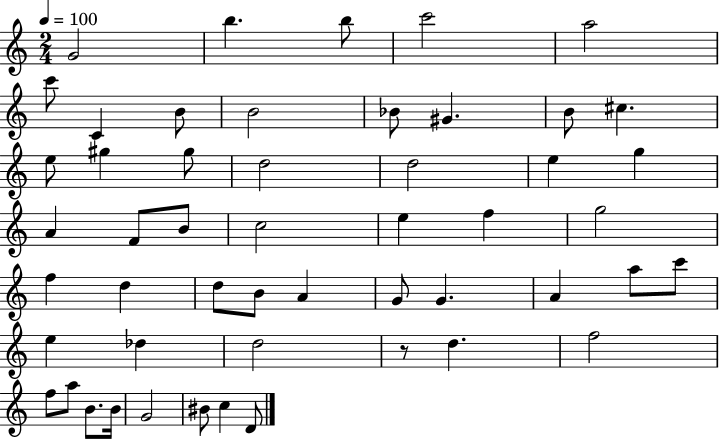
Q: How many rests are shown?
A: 1